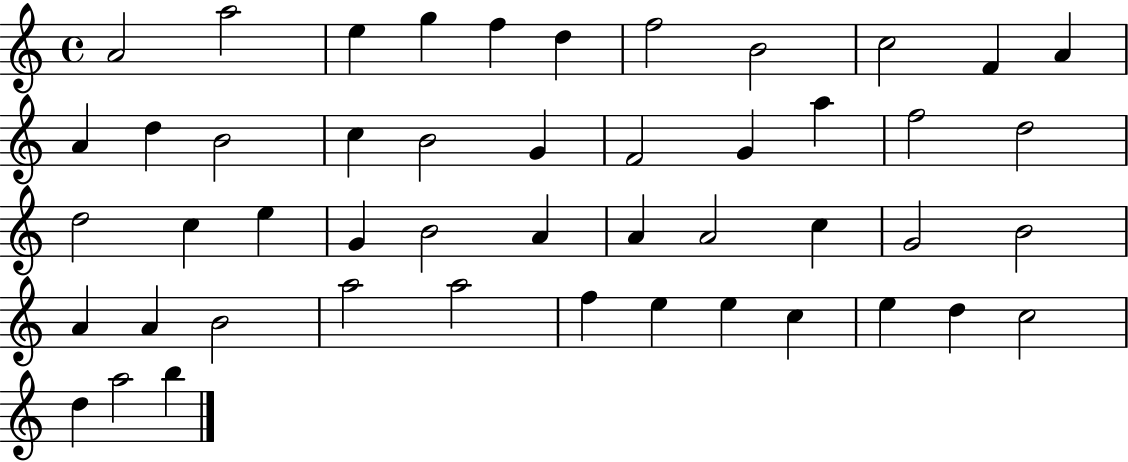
{
  \clef treble
  \time 4/4
  \defaultTimeSignature
  \key c \major
  a'2 a''2 | e''4 g''4 f''4 d''4 | f''2 b'2 | c''2 f'4 a'4 | \break a'4 d''4 b'2 | c''4 b'2 g'4 | f'2 g'4 a''4 | f''2 d''2 | \break d''2 c''4 e''4 | g'4 b'2 a'4 | a'4 a'2 c''4 | g'2 b'2 | \break a'4 a'4 b'2 | a''2 a''2 | f''4 e''4 e''4 c''4 | e''4 d''4 c''2 | \break d''4 a''2 b''4 | \bar "|."
}